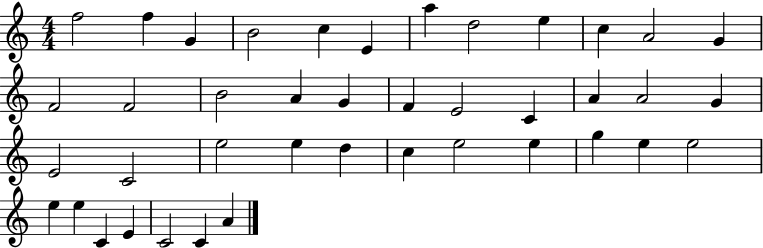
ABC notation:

X:1
T:
M:4/4
L:1/8
K:C
f4 f2 G2 | B4 c2 E2 | a2 d4 e2 | c2 A4 G2 |
F4 F4 | B4 A2 G2 | F2 E4 C2 | A2 A4 G2 |
E4 C4 | e4 e2 d2 | c2 e4 e2 | g2 e2 e4 |
e2 e2 C2 E2 | C4 C2 A2 |]